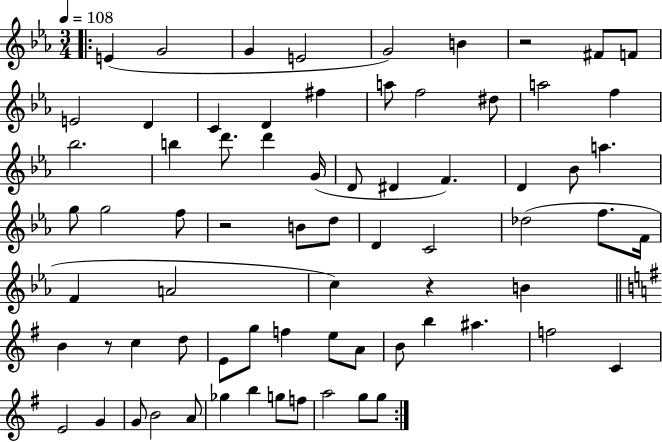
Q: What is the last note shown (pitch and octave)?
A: G5